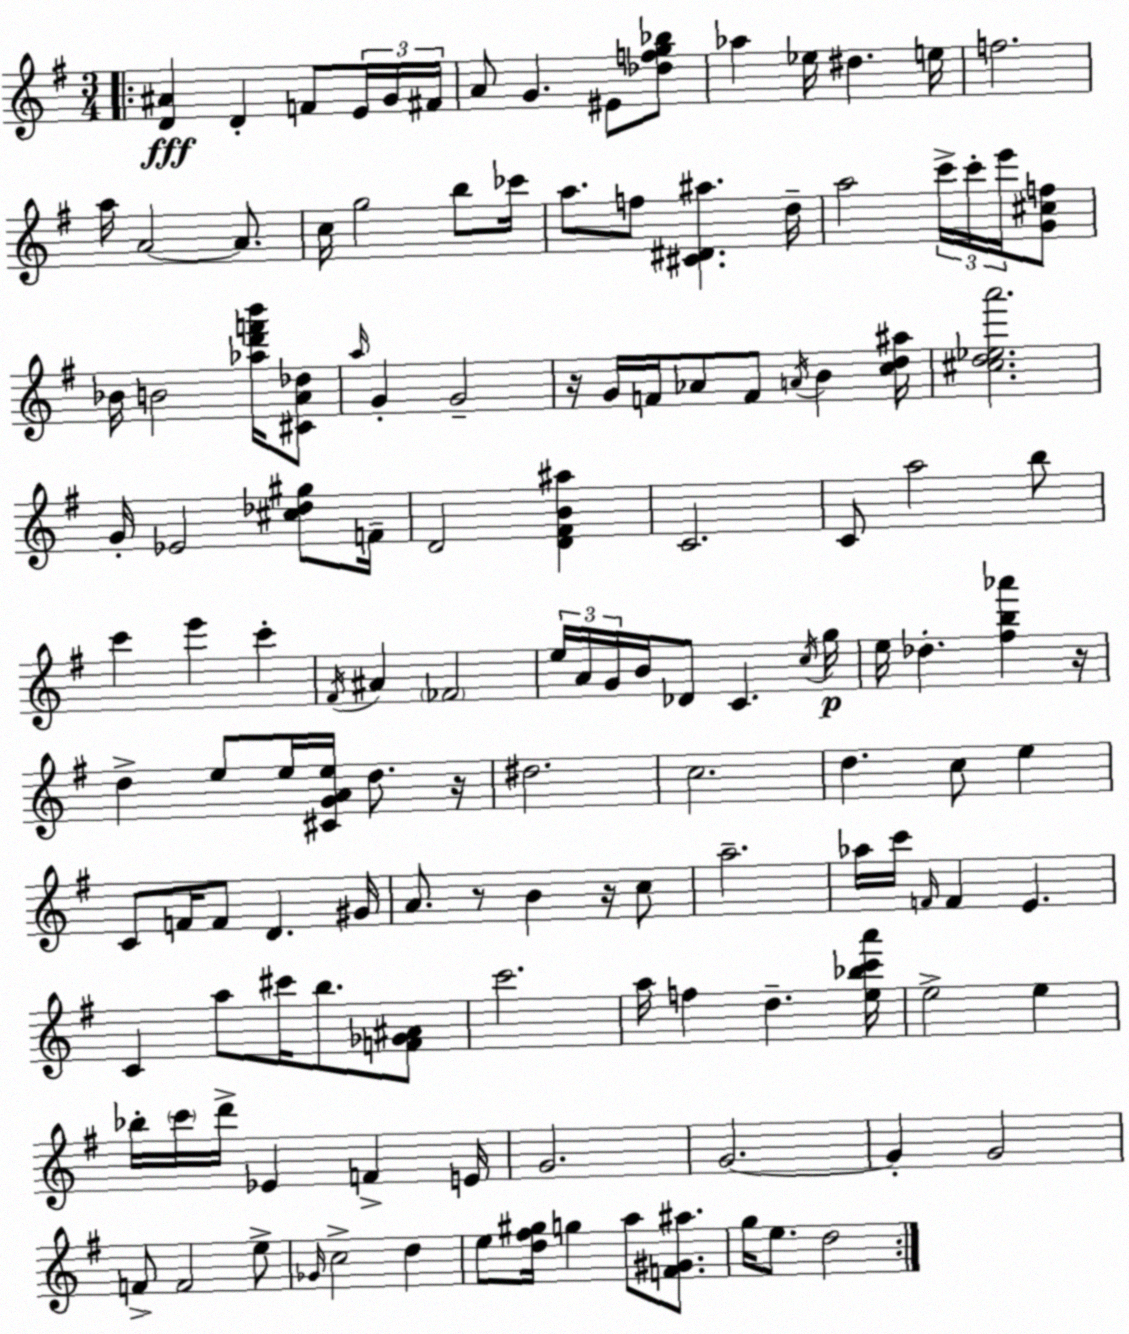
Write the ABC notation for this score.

X:1
T:
M:3/4
L:1/8
K:Em
|: !fff![D^A]2 .D2 =F (3E/2 G/2 ^F/2 | A G3 ^E [_d=fg_b] | _a2 _e/2 ^d3 =e/2 | =f6 |
a/2 A4- A3/2 | c/2 g4 b _c'/2 | a3/2 =f [^C^D^a]3 !tenuto!=d/2 | a4 (3!accent!c'/2 .c'/2 e'/2 [G^c=f] |
_B/2 =B4 [_ad'=f'=b']/2 [^C=A_d] | {a/2} .G2 !tenuto!G4 | z/2 G/2 =F/2 _A =F {/=A/2} B2 [cd^a]/2 | [^cd_ea']6 |
.G/2 _E4 [^c_d^g] !tenuto!=F/2 | D4 [DFB^a]2 | C6 | C a4 b |
c'2 e'2 .c'2 | {/F/2} ^A2 _F4 | (3e/2 A/2 G/2 B/2 _D C3 {/c/2} !p!g/2 | e/2 ._d3 [fb_a']2 z/2 |
!accent!d2 e e/2 [^CGAe]/2 d3/2 z/2 | ^d6 | c6 | d3 c e2 |
C =F/2 =F D3 ^G/2 | A3/2 z B2 z/2 c | !tenuto!a6 | _a/2 c'/2 {=F/2} =F2 E3 |
C2 a ^c'/2 b3/2 [=F_G^A] | c'6 | a/2 =f2 !tenuto!d3 [e_bc'a']/2 | !accent!e4 e2 |
._b/2 c'/2 !accent!d'/2 _E2 !accent!=F2 =E/2 | G6 | G6- | .G2 G4 |
!accent!=F =F4 !accent!e | {_G/2} !accent!c4 d2 | e [df^g]/2 =g2 a [=F^G^a]3/2 | g/2 e3/2 d4 :|